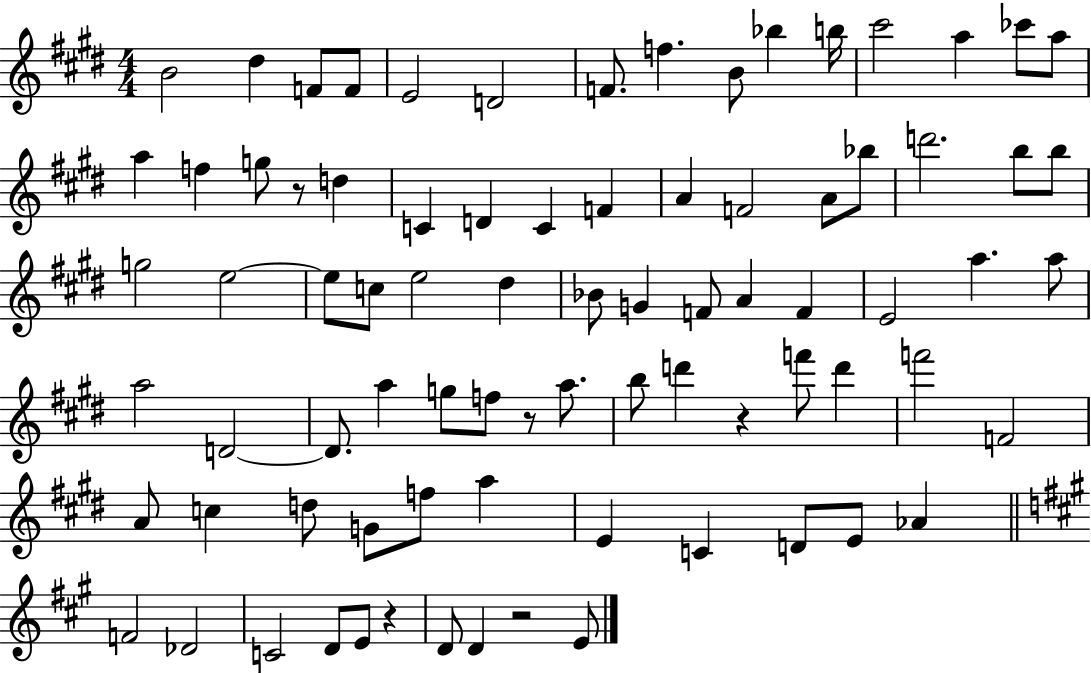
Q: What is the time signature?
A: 4/4